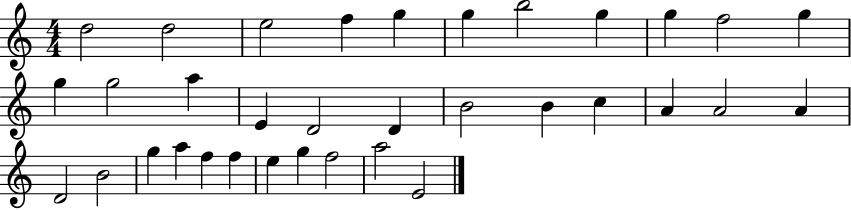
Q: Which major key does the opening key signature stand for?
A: C major